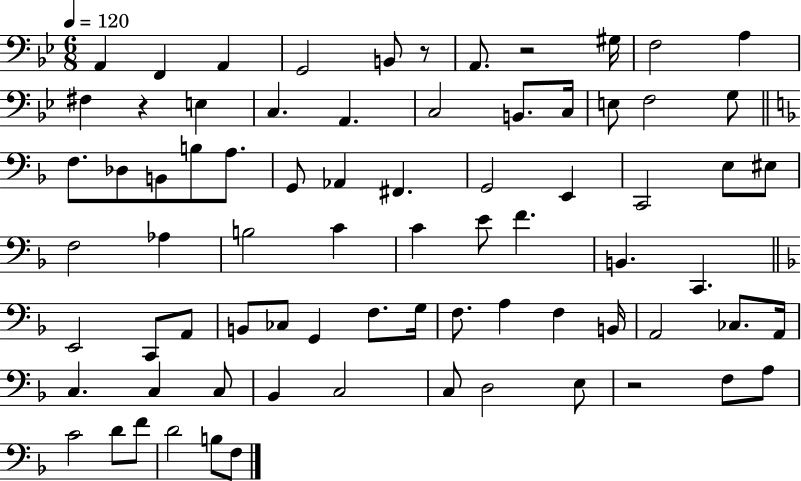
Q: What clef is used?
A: bass